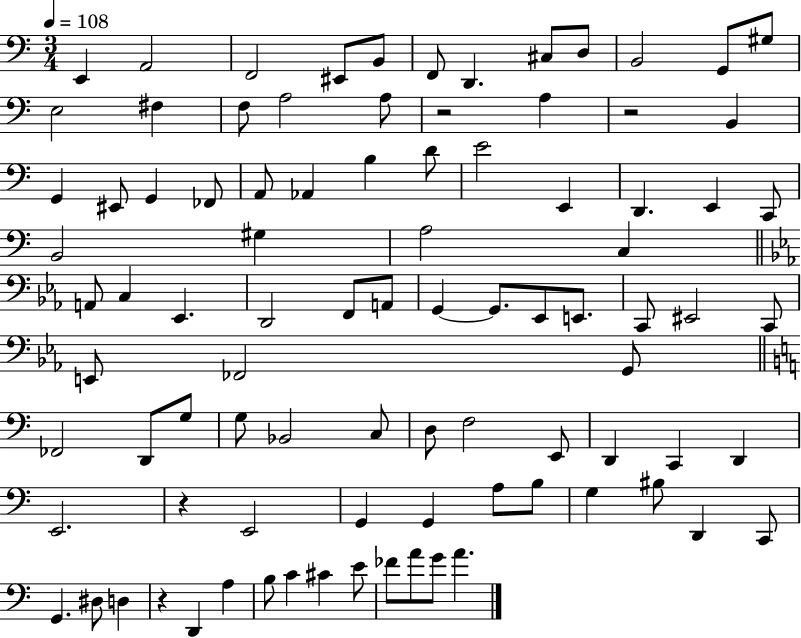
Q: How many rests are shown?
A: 4